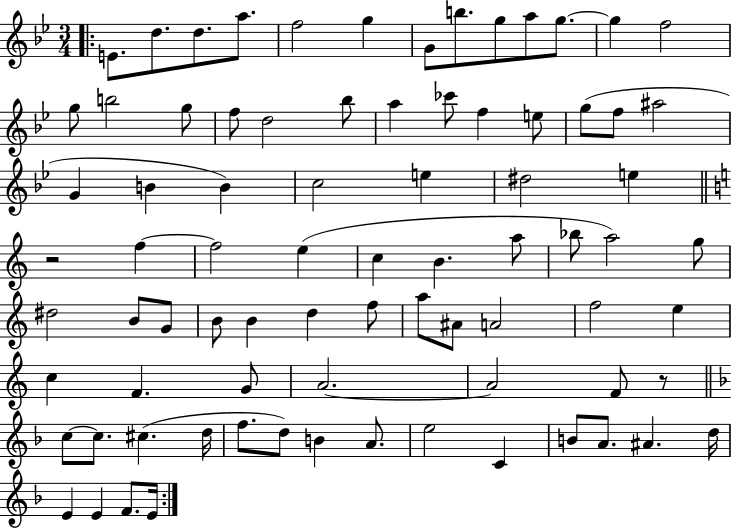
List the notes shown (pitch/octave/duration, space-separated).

E4/e. D5/e. D5/e. A5/e. F5/h G5/q G4/e B5/e. G5/e A5/e G5/e. G5/q F5/h G5/e B5/h G5/e F5/e D5/h Bb5/e A5/q Cb6/e F5/q E5/e G5/e F5/e A#5/h G4/q B4/q B4/q C5/h E5/q D#5/h E5/q R/h F5/q F5/h E5/q C5/q B4/q. A5/e Bb5/e A5/h G5/e D#5/h B4/e G4/e B4/e B4/q D5/q F5/e A5/e A#4/e A4/h F5/h E5/q C5/q F4/q. G4/e A4/h. A4/h F4/e R/e C5/e C5/e. C#5/q. D5/s F5/e. D5/e B4/q A4/e. E5/h C4/q B4/e A4/e. A#4/q. D5/s E4/q E4/q F4/e. E4/s